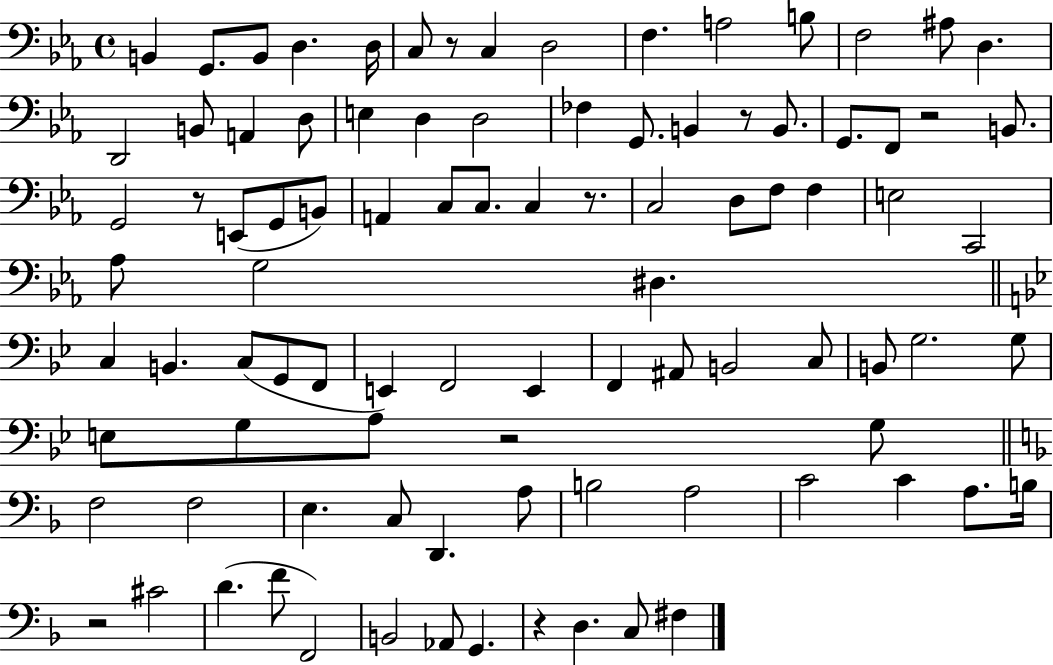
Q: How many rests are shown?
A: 8